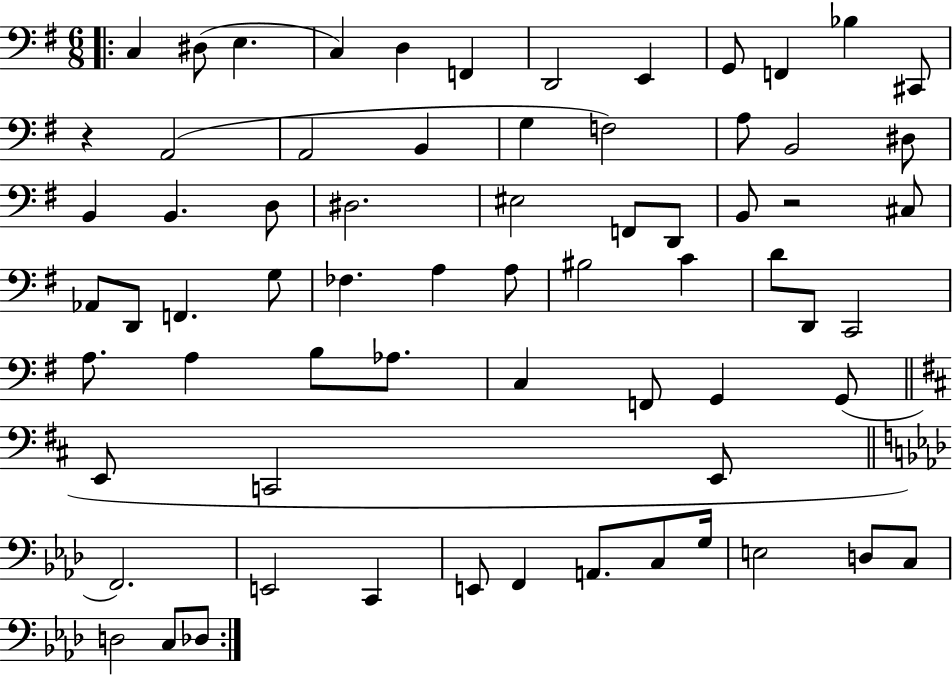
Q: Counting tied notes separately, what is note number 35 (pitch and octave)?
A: A3